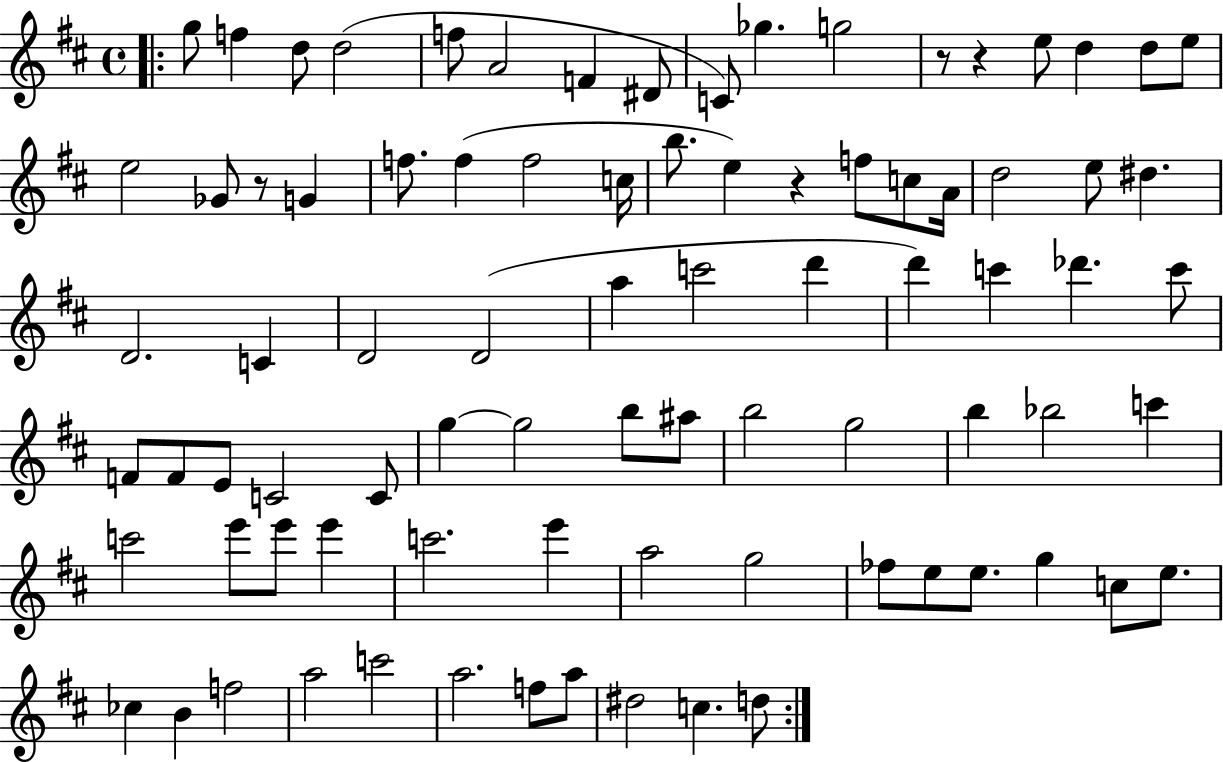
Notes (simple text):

G5/e F5/q D5/e D5/h F5/e A4/h F4/q D#4/e C4/e Gb5/q. G5/h R/e R/q E5/e D5/q D5/e E5/e E5/h Gb4/e R/e G4/q F5/e. F5/q F5/h C5/s B5/e. E5/q R/q F5/e C5/e A4/s D5/h E5/e D#5/q. D4/h. C4/q D4/h D4/h A5/q C6/h D6/q D6/q C6/q Db6/q. C6/e F4/e F4/e E4/e C4/h C4/e G5/q G5/h B5/e A#5/e B5/h G5/h B5/q Bb5/h C6/q C6/h E6/e E6/e E6/q C6/h. E6/q A5/h G5/h Fb5/e E5/e E5/e. G5/q C5/e E5/e. Cb5/q B4/q F5/h A5/h C6/h A5/h. F5/e A5/e D#5/h C5/q. D5/e